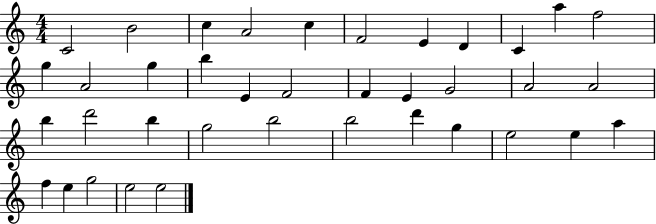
X:1
T:
M:4/4
L:1/8
K:C
C4 B4 | c2 A4 c2 | F4 E2 D2 | C2 a2 f4 |
g2 A4 g2 | b2 E2 F4 | F2 E2 G4 | A4 A4 |
b2 d'4 b2 | g4 b4 | b4 d'2 g2 | e4 e2 a2 |
f2 e2 g4 | e4 e4 |]